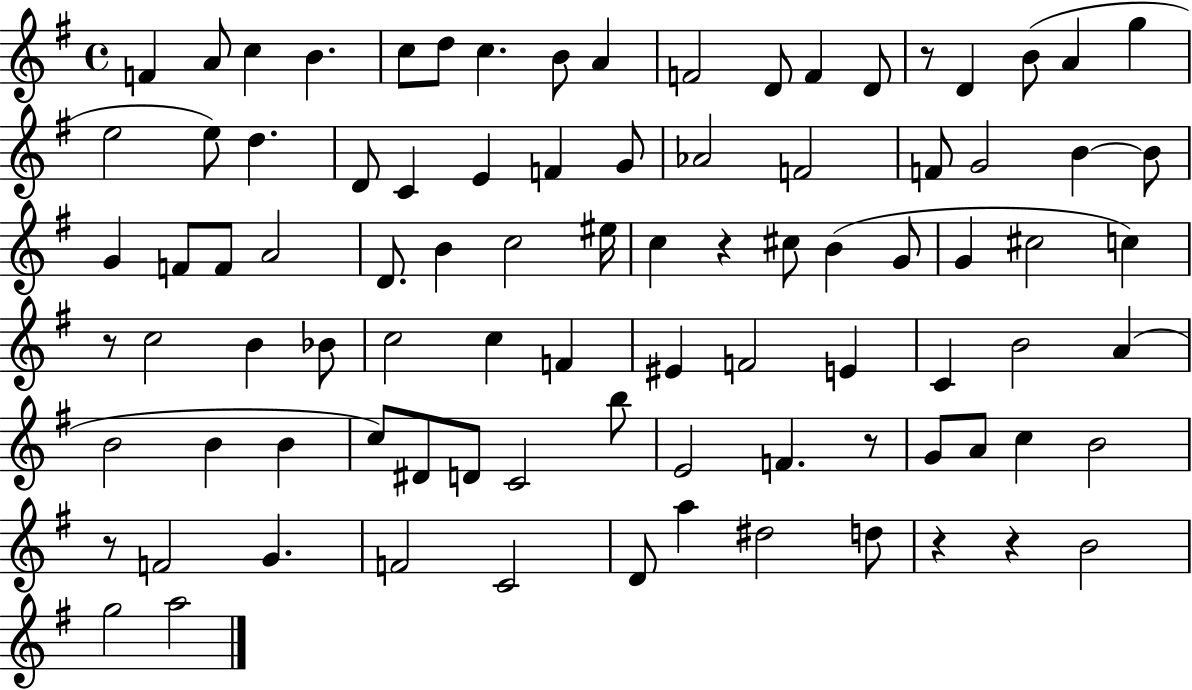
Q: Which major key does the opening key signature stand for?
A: G major